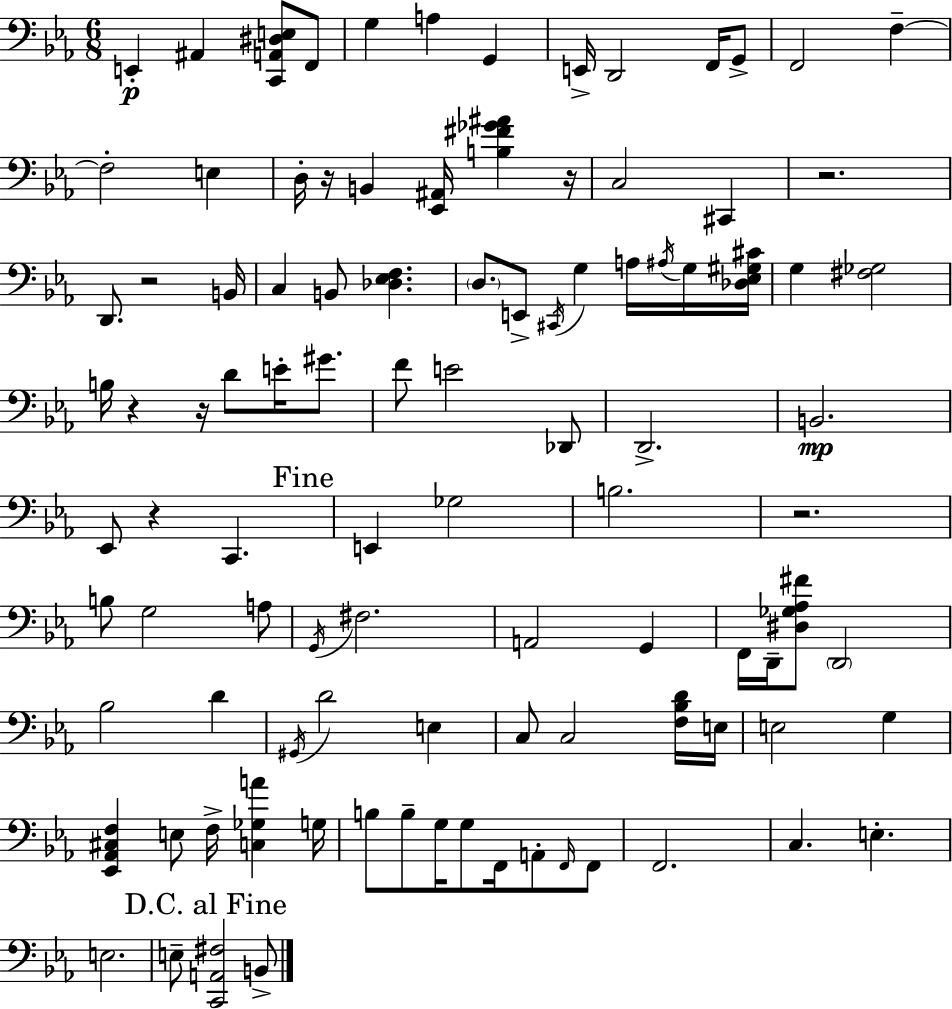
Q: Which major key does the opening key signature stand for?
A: Eb major